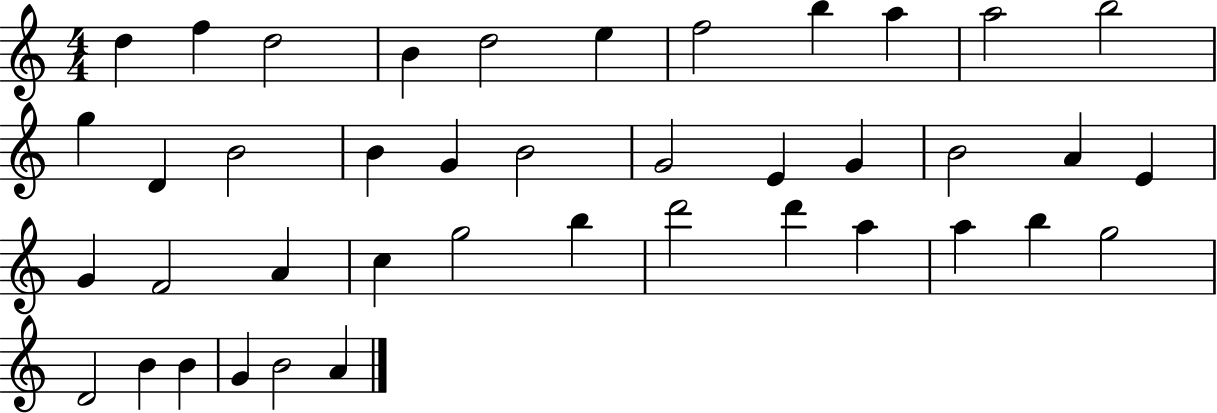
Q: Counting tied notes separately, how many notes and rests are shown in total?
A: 41